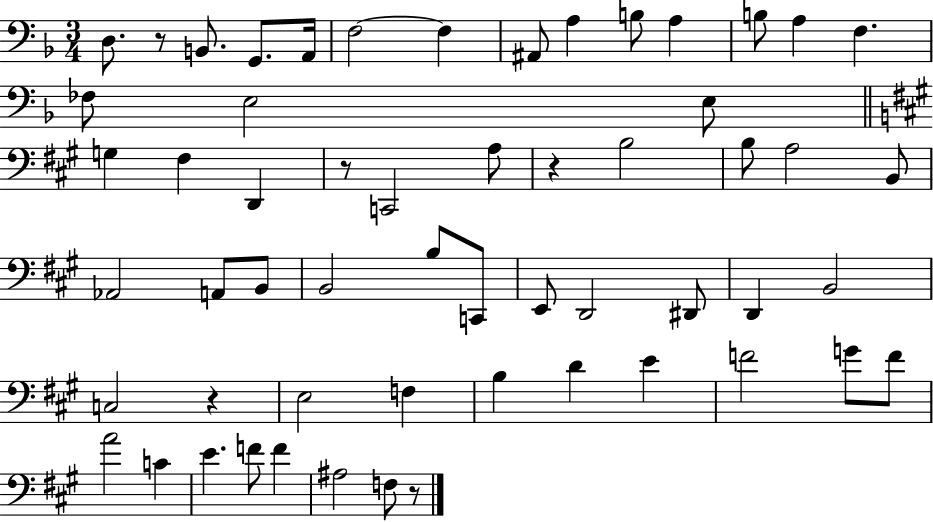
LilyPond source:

{
  \clef bass
  \numericTimeSignature
  \time 3/4
  \key f \major
  d8. r8 b,8. g,8. a,16 | f2~ f4 | ais,8 a4 b8 a4 | b8 a4 f4. | \break fes8 e2 e8 | \bar "||" \break \key a \major g4 fis4 d,4 | r8 c,2 a8 | r4 b2 | b8 a2 b,8 | \break aes,2 a,8 b,8 | b,2 b8 c,8 | e,8 d,2 dis,8 | d,4 b,2 | \break c2 r4 | e2 f4 | b4 d'4 e'4 | f'2 g'8 f'8 | \break a'2 c'4 | e'4. f'8 f'4 | ais2 f8 r8 | \bar "|."
}